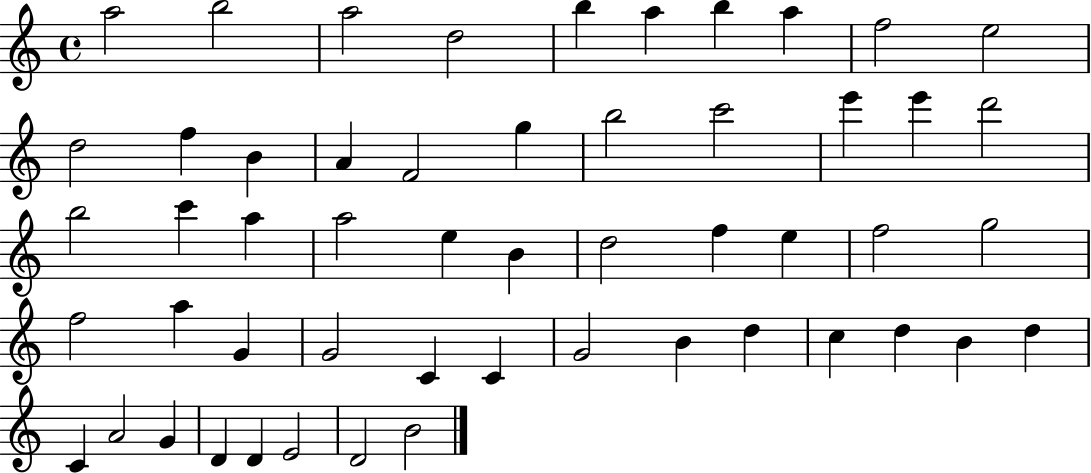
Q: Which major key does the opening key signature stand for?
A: C major